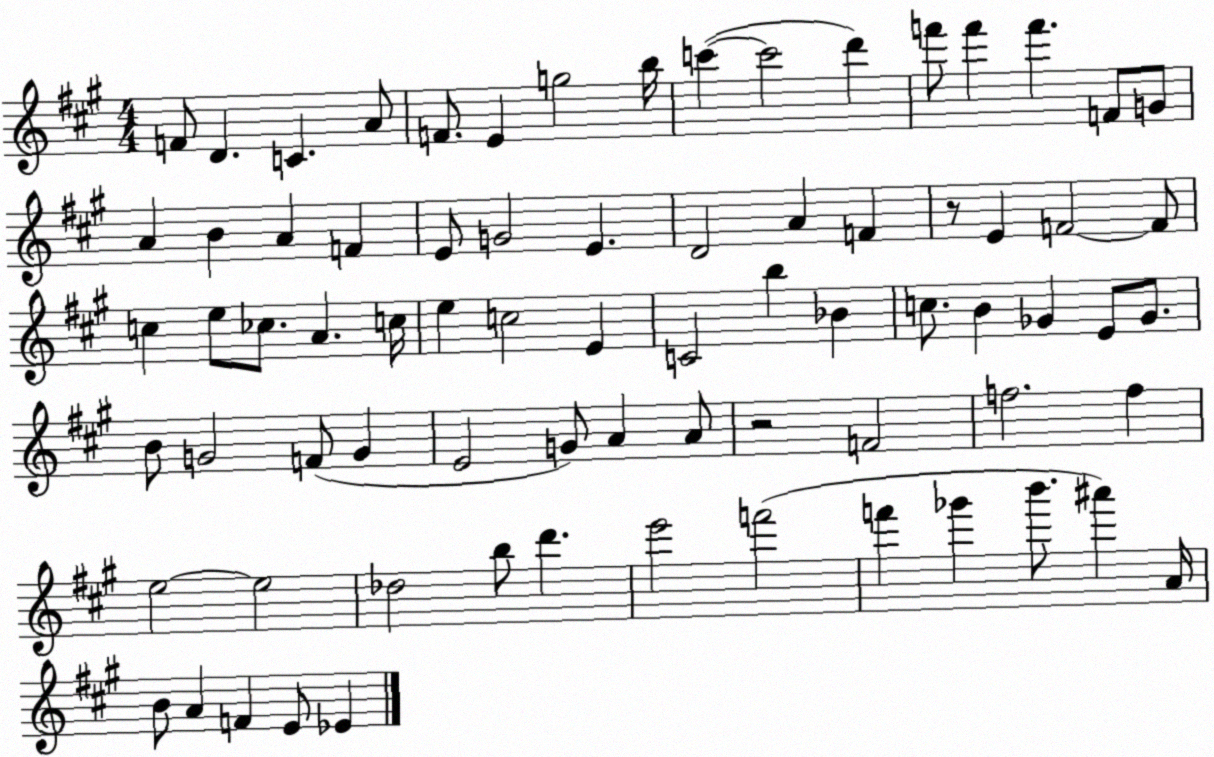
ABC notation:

X:1
T:
M:4/4
L:1/8
K:A
=F D3 =C3 A | =F3/2 E2 =g4 b/2 | (=c'2- =c'4 d'2) | =f' =f'2 =f'3 =F =G |
A2 B2 A2 =F2 | E =G4 E3 | D4 A2 =F2 | z E2 =F4- =F |
=c2 e _c3/2 A3 =c/2 | e2 =c4 E2 | =C4 b2 _B2 | =c3/2 B2 _G2 E _G3/2 |
B =G4 (=F =G2 | E4 =G) A2 A | z4 =F4 | =f6 =f2 |
e4- e4 | _d4 b =d'3 | e'4 (=f'4 | =f'2 _g'2 b'3/2 ^a'2) =A/2 |
B A2 =F2 E _E2 |]